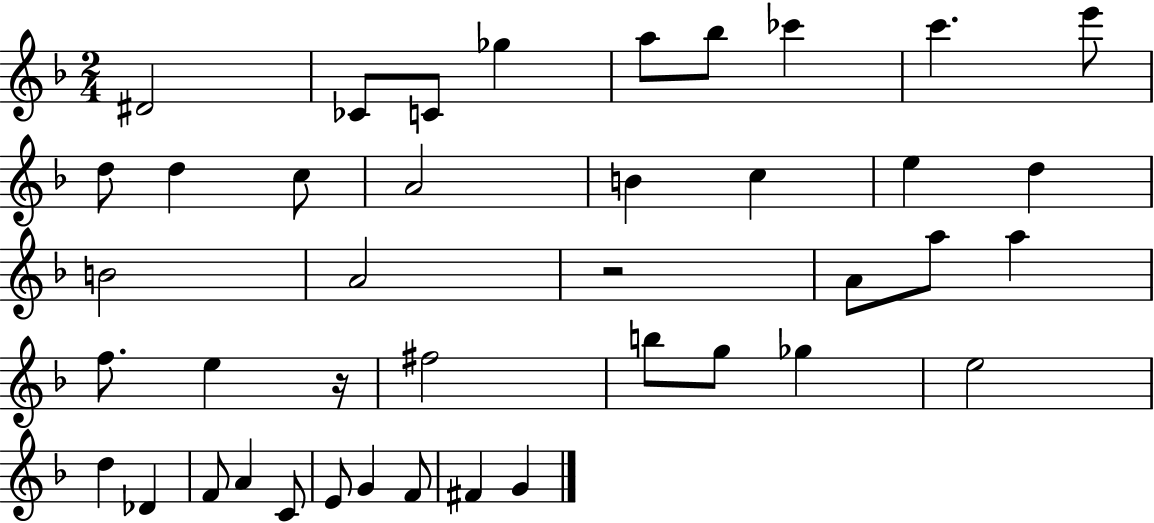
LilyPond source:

{
  \clef treble
  \numericTimeSignature
  \time 2/4
  \key f \major
  dis'2 | ces'8 c'8 ges''4 | a''8 bes''8 ces'''4 | c'''4. e'''8 | \break d''8 d''4 c''8 | a'2 | b'4 c''4 | e''4 d''4 | \break b'2 | a'2 | r2 | a'8 a''8 a''4 | \break f''8. e''4 r16 | fis''2 | b''8 g''8 ges''4 | e''2 | \break d''4 des'4 | f'8 a'4 c'8 | e'8 g'4 f'8 | fis'4 g'4 | \break \bar "|."
}